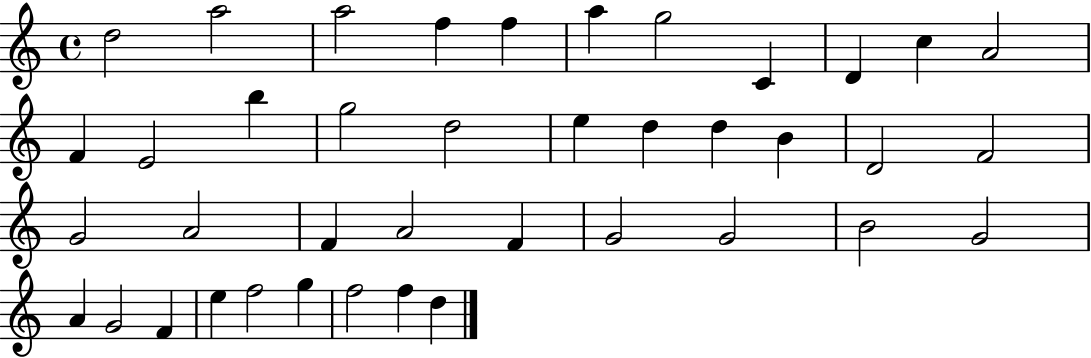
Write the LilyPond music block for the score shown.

{
  \clef treble
  \time 4/4
  \defaultTimeSignature
  \key c \major
  d''2 a''2 | a''2 f''4 f''4 | a''4 g''2 c'4 | d'4 c''4 a'2 | \break f'4 e'2 b''4 | g''2 d''2 | e''4 d''4 d''4 b'4 | d'2 f'2 | \break g'2 a'2 | f'4 a'2 f'4 | g'2 g'2 | b'2 g'2 | \break a'4 g'2 f'4 | e''4 f''2 g''4 | f''2 f''4 d''4 | \bar "|."
}